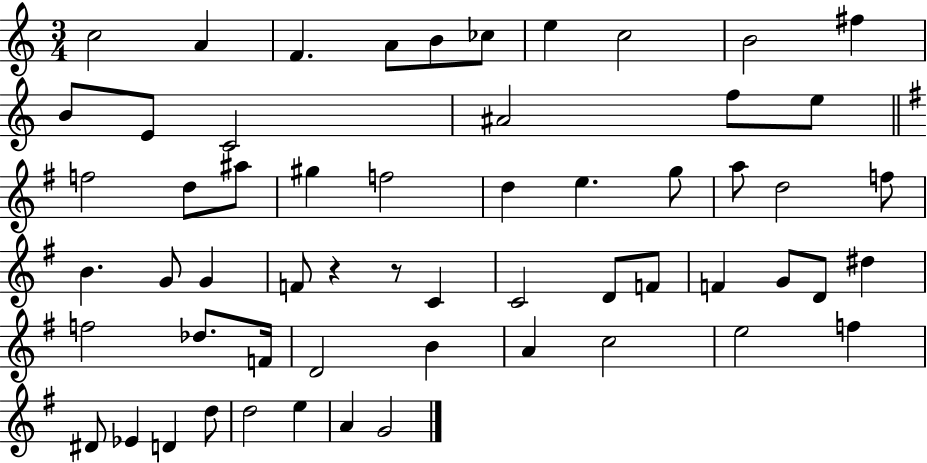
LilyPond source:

{
  \clef treble
  \numericTimeSignature
  \time 3/4
  \key c \major
  c''2 a'4 | f'4. a'8 b'8 ces''8 | e''4 c''2 | b'2 fis''4 | \break b'8 e'8 c'2 | ais'2 f''8 e''8 | \bar "||" \break \key e \minor f''2 d''8 ais''8 | gis''4 f''2 | d''4 e''4. g''8 | a''8 d''2 f''8 | \break b'4. g'8 g'4 | f'8 r4 r8 c'4 | c'2 d'8 f'8 | f'4 g'8 d'8 dis''4 | \break f''2 des''8. f'16 | d'2 b'4 | a'4 c''2 | e''2 f''4 | \break dis'8 ees'4 d'4 d''8 | d''2 e''4 | a'4 g'2 | \bar "|."
}